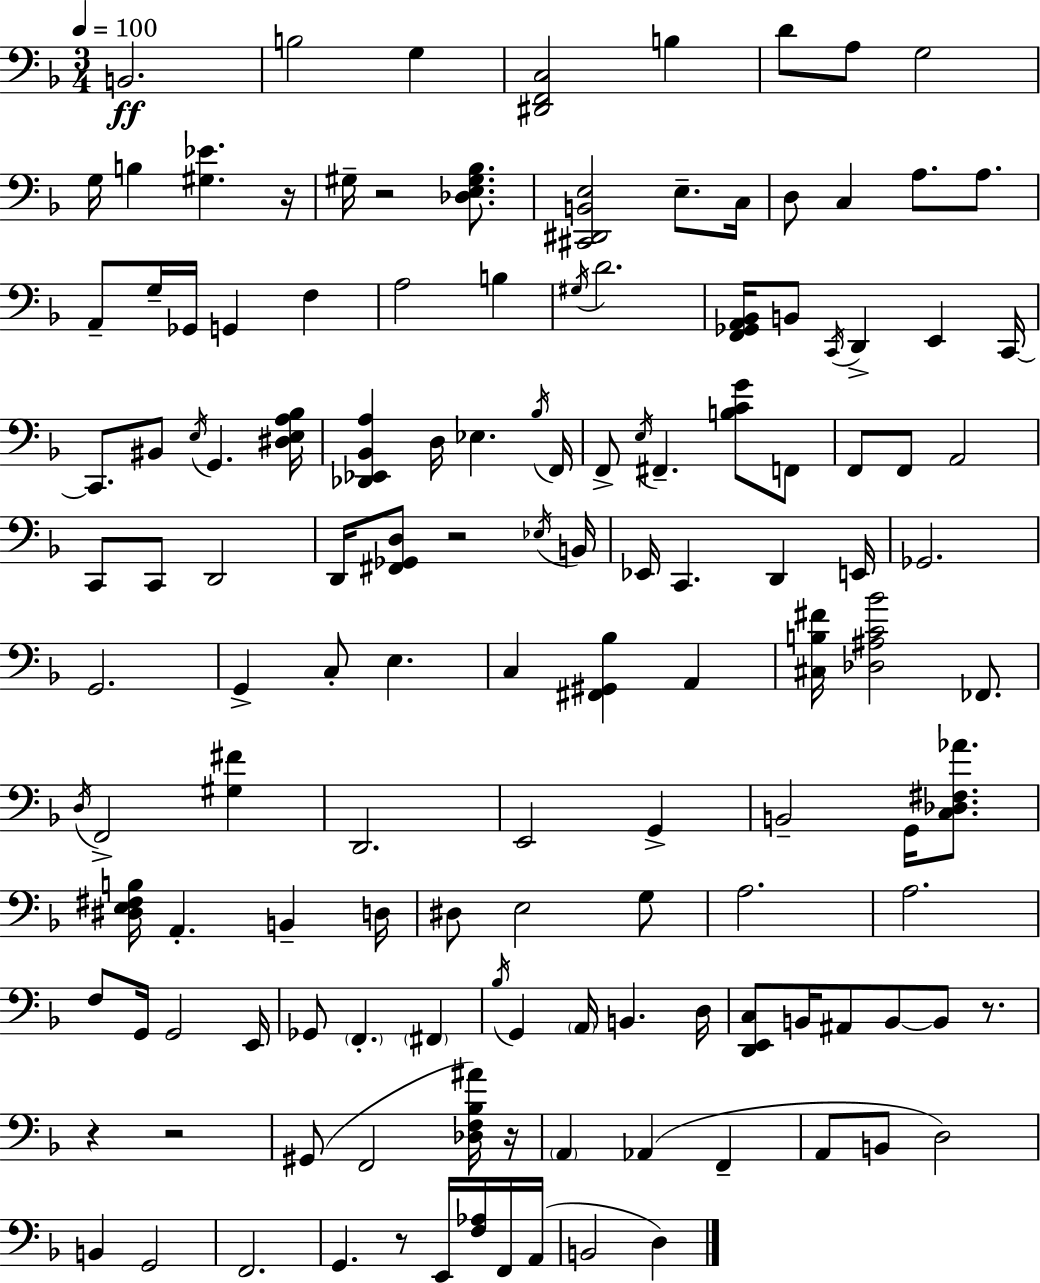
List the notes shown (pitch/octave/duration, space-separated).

B2/h. B3/h G3/q [D#2,F2,C3]/h B3/q D4/e A3/e G3/h G3/s B3/q [G#3,Eb4]/q. R/s G#3/s R/h [Db3,E3,G#3,Bb3]/e. [C#2,D#2,B2,E3]/h E3/e. C3/s D3/e C3/q A3/e. A3/e. A2/e G3/s Gb2/s G2/q F3/q A3/h B3/q {G#3/s} D4/h. [F2,Gb2,A2,Bb2]/s B2/e {C2/s} D2/q E2/q C2/s C2/e. B#2/e {E3/s} G2/q. [D#3,E3,A3,Bb3]/s [Db2,Eb2,Bb2,A3]/q D3/s Eb3/q. {Bb3/s} F2/s F2/e {E3/s} F#2/q. [B3,C4,G4]/e F2/e F2/e F2/e A2/h C2/e C2/e D2/h D2/s [F#2,Gb2,D3]/e R/h {Eb3/s} B2/s Eb2/s C2/q. D2/q E2/s Gb2/h. G2/h. G2/q C3/e E3/q. C3/q [F#2,G#2,Bb3]/q A2/q [C#3,B3,F#4]/s [Db3,A#3,C4,Bb4]/h Fb2/e. {D3/s} F2/h [G#3,F#4]/q D2/h. E2/h G2/q B2/h G2/s [C3,Db3,F#3,Ab4]/e. [D#3,E3,F#3,B3]/s A2/q. B2/q D3/s D#3/e E3/h G3/e A3/h. A3/h. F3/e G2/s G2/h E2/s Gb2/e F2/q. F#2/q {Bb3/s} G2/q A2/s B2/q. D3/s [D2,E2,C3]/e B2/s A#2/e B2/e B2/e R/e. R/q R/h G#2/e F2/h [Db3,F3,Bb3,A#4]/s R/s A2/q Ab2/q F2/q A2/e B2/e D3/h B2/q G2/h F2/h. G2/q. R/e E2/s [F3,Ab3]/s F2/s A2/s B2/h D3/q